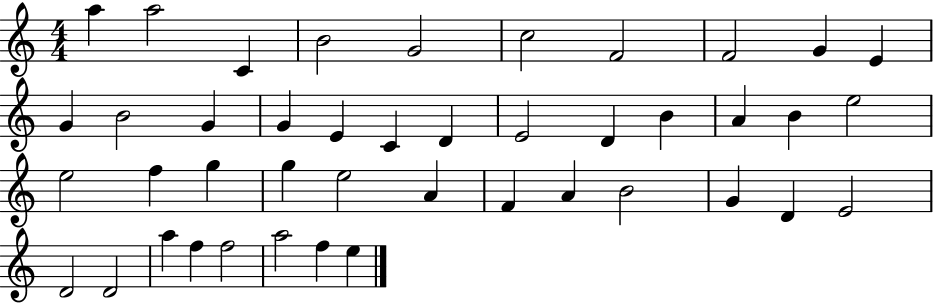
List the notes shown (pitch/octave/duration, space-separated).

A5/q A5/h C4/q B4/h G4/h C5/h F4/h F4/h G4/q E4/q G4/q B4/h G4/q G4/q E4/q C4/q D4/q E4/h D4/q B4/q A4/q B4/q E5/h E5/h F5/q G5/q G5/q E5/h A4/q F4/q A4/q B4/h G4/q D4/q E4/h D4/h D4/h A5/q F5/q F5/h A5/h F5/q E5/q